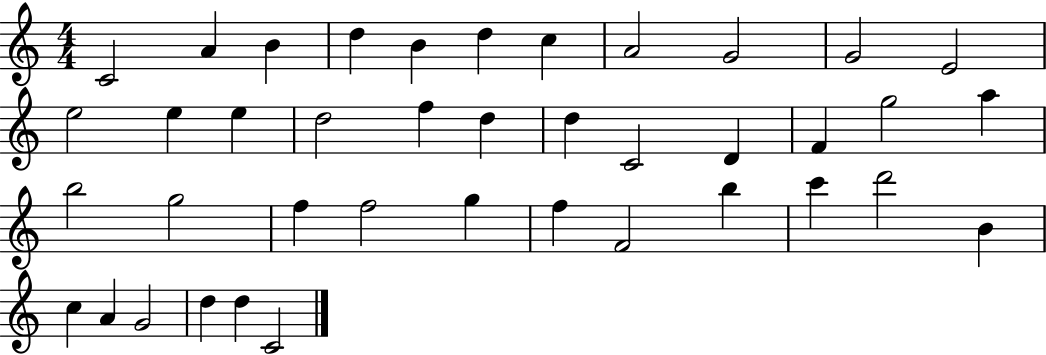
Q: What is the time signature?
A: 4/4